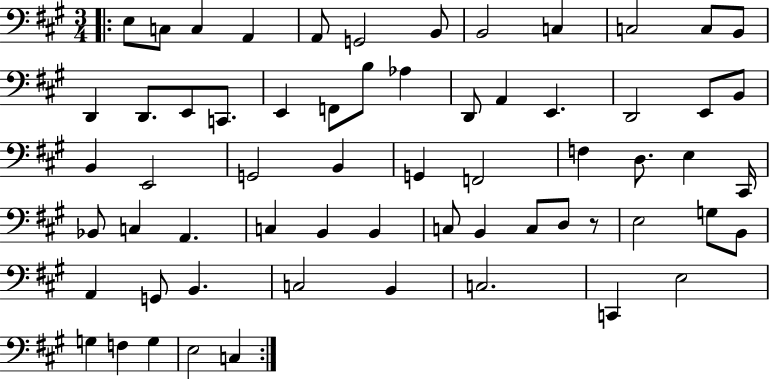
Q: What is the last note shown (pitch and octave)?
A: C3